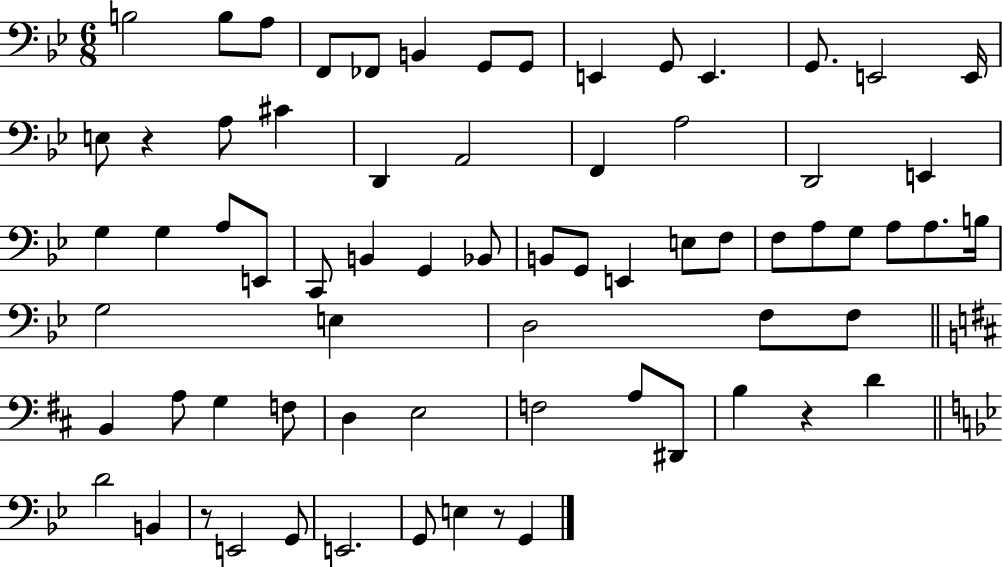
B3/h B3/e A3/e F2/e Fb2/e B2/q G2/e G2/e E2/q G2/e E2/q. G2/e. E2/h E2/s E3/e R/q A3/e C#4/q D2/q A2/h F2/q A3/h D2/h E2/q G3/q G3/q A3/e E2/e C2/e B2/q G2/q Bb2/e B2/e G2/e E2/q E3/e F3/e F3/e A3/e G3/e A3/e A3/e. B3/s G3/h E3/q D3/h F3/e F3/e B2/q A3/e G3/q F3/e D3/q E3/h F3/h A3/e D#2/e B3/q R/q D4/q D4/h B2/q R/e E2/h G2/e E2/h. G2/e E3/q R/e G2/q